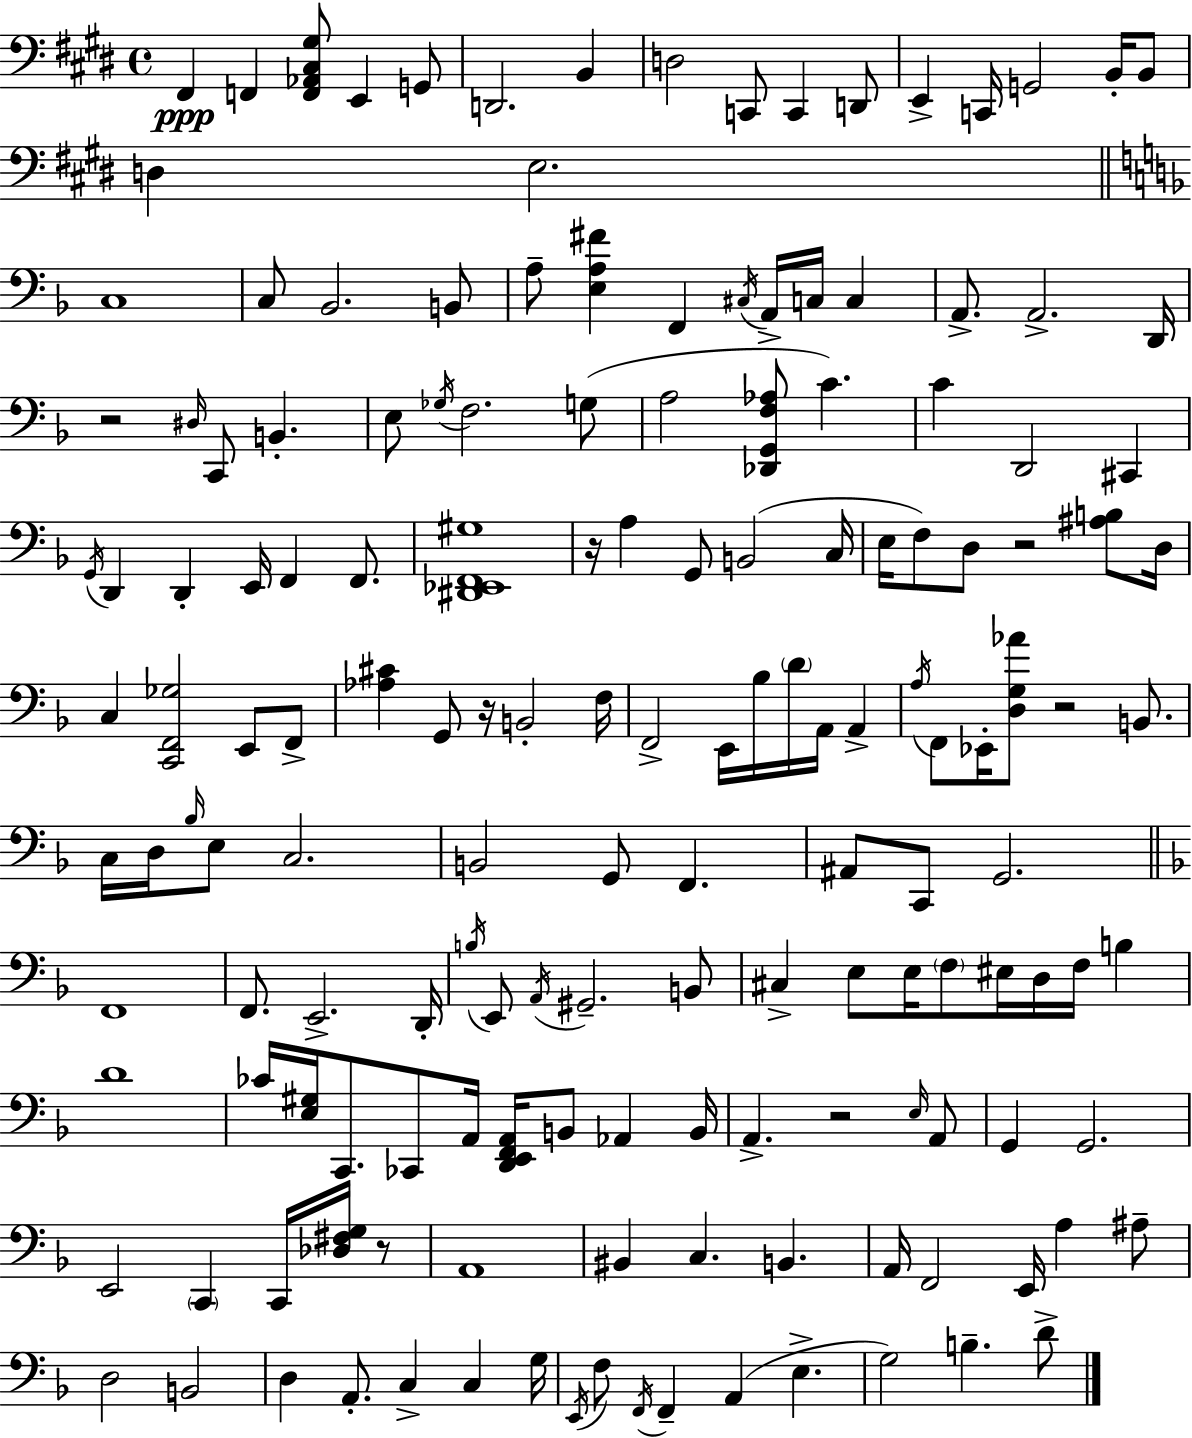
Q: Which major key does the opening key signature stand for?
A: E major